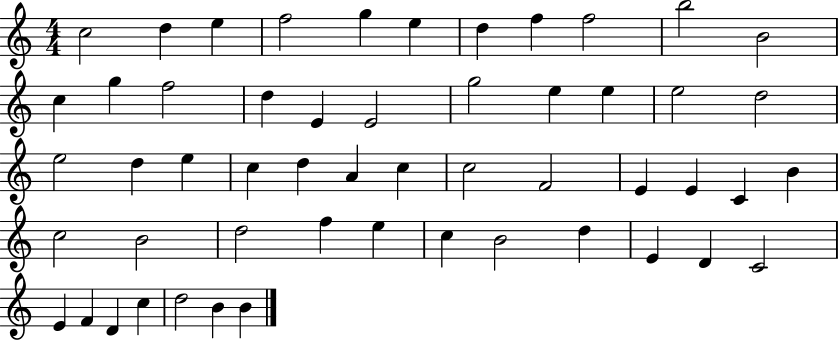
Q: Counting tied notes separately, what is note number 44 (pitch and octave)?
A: E4